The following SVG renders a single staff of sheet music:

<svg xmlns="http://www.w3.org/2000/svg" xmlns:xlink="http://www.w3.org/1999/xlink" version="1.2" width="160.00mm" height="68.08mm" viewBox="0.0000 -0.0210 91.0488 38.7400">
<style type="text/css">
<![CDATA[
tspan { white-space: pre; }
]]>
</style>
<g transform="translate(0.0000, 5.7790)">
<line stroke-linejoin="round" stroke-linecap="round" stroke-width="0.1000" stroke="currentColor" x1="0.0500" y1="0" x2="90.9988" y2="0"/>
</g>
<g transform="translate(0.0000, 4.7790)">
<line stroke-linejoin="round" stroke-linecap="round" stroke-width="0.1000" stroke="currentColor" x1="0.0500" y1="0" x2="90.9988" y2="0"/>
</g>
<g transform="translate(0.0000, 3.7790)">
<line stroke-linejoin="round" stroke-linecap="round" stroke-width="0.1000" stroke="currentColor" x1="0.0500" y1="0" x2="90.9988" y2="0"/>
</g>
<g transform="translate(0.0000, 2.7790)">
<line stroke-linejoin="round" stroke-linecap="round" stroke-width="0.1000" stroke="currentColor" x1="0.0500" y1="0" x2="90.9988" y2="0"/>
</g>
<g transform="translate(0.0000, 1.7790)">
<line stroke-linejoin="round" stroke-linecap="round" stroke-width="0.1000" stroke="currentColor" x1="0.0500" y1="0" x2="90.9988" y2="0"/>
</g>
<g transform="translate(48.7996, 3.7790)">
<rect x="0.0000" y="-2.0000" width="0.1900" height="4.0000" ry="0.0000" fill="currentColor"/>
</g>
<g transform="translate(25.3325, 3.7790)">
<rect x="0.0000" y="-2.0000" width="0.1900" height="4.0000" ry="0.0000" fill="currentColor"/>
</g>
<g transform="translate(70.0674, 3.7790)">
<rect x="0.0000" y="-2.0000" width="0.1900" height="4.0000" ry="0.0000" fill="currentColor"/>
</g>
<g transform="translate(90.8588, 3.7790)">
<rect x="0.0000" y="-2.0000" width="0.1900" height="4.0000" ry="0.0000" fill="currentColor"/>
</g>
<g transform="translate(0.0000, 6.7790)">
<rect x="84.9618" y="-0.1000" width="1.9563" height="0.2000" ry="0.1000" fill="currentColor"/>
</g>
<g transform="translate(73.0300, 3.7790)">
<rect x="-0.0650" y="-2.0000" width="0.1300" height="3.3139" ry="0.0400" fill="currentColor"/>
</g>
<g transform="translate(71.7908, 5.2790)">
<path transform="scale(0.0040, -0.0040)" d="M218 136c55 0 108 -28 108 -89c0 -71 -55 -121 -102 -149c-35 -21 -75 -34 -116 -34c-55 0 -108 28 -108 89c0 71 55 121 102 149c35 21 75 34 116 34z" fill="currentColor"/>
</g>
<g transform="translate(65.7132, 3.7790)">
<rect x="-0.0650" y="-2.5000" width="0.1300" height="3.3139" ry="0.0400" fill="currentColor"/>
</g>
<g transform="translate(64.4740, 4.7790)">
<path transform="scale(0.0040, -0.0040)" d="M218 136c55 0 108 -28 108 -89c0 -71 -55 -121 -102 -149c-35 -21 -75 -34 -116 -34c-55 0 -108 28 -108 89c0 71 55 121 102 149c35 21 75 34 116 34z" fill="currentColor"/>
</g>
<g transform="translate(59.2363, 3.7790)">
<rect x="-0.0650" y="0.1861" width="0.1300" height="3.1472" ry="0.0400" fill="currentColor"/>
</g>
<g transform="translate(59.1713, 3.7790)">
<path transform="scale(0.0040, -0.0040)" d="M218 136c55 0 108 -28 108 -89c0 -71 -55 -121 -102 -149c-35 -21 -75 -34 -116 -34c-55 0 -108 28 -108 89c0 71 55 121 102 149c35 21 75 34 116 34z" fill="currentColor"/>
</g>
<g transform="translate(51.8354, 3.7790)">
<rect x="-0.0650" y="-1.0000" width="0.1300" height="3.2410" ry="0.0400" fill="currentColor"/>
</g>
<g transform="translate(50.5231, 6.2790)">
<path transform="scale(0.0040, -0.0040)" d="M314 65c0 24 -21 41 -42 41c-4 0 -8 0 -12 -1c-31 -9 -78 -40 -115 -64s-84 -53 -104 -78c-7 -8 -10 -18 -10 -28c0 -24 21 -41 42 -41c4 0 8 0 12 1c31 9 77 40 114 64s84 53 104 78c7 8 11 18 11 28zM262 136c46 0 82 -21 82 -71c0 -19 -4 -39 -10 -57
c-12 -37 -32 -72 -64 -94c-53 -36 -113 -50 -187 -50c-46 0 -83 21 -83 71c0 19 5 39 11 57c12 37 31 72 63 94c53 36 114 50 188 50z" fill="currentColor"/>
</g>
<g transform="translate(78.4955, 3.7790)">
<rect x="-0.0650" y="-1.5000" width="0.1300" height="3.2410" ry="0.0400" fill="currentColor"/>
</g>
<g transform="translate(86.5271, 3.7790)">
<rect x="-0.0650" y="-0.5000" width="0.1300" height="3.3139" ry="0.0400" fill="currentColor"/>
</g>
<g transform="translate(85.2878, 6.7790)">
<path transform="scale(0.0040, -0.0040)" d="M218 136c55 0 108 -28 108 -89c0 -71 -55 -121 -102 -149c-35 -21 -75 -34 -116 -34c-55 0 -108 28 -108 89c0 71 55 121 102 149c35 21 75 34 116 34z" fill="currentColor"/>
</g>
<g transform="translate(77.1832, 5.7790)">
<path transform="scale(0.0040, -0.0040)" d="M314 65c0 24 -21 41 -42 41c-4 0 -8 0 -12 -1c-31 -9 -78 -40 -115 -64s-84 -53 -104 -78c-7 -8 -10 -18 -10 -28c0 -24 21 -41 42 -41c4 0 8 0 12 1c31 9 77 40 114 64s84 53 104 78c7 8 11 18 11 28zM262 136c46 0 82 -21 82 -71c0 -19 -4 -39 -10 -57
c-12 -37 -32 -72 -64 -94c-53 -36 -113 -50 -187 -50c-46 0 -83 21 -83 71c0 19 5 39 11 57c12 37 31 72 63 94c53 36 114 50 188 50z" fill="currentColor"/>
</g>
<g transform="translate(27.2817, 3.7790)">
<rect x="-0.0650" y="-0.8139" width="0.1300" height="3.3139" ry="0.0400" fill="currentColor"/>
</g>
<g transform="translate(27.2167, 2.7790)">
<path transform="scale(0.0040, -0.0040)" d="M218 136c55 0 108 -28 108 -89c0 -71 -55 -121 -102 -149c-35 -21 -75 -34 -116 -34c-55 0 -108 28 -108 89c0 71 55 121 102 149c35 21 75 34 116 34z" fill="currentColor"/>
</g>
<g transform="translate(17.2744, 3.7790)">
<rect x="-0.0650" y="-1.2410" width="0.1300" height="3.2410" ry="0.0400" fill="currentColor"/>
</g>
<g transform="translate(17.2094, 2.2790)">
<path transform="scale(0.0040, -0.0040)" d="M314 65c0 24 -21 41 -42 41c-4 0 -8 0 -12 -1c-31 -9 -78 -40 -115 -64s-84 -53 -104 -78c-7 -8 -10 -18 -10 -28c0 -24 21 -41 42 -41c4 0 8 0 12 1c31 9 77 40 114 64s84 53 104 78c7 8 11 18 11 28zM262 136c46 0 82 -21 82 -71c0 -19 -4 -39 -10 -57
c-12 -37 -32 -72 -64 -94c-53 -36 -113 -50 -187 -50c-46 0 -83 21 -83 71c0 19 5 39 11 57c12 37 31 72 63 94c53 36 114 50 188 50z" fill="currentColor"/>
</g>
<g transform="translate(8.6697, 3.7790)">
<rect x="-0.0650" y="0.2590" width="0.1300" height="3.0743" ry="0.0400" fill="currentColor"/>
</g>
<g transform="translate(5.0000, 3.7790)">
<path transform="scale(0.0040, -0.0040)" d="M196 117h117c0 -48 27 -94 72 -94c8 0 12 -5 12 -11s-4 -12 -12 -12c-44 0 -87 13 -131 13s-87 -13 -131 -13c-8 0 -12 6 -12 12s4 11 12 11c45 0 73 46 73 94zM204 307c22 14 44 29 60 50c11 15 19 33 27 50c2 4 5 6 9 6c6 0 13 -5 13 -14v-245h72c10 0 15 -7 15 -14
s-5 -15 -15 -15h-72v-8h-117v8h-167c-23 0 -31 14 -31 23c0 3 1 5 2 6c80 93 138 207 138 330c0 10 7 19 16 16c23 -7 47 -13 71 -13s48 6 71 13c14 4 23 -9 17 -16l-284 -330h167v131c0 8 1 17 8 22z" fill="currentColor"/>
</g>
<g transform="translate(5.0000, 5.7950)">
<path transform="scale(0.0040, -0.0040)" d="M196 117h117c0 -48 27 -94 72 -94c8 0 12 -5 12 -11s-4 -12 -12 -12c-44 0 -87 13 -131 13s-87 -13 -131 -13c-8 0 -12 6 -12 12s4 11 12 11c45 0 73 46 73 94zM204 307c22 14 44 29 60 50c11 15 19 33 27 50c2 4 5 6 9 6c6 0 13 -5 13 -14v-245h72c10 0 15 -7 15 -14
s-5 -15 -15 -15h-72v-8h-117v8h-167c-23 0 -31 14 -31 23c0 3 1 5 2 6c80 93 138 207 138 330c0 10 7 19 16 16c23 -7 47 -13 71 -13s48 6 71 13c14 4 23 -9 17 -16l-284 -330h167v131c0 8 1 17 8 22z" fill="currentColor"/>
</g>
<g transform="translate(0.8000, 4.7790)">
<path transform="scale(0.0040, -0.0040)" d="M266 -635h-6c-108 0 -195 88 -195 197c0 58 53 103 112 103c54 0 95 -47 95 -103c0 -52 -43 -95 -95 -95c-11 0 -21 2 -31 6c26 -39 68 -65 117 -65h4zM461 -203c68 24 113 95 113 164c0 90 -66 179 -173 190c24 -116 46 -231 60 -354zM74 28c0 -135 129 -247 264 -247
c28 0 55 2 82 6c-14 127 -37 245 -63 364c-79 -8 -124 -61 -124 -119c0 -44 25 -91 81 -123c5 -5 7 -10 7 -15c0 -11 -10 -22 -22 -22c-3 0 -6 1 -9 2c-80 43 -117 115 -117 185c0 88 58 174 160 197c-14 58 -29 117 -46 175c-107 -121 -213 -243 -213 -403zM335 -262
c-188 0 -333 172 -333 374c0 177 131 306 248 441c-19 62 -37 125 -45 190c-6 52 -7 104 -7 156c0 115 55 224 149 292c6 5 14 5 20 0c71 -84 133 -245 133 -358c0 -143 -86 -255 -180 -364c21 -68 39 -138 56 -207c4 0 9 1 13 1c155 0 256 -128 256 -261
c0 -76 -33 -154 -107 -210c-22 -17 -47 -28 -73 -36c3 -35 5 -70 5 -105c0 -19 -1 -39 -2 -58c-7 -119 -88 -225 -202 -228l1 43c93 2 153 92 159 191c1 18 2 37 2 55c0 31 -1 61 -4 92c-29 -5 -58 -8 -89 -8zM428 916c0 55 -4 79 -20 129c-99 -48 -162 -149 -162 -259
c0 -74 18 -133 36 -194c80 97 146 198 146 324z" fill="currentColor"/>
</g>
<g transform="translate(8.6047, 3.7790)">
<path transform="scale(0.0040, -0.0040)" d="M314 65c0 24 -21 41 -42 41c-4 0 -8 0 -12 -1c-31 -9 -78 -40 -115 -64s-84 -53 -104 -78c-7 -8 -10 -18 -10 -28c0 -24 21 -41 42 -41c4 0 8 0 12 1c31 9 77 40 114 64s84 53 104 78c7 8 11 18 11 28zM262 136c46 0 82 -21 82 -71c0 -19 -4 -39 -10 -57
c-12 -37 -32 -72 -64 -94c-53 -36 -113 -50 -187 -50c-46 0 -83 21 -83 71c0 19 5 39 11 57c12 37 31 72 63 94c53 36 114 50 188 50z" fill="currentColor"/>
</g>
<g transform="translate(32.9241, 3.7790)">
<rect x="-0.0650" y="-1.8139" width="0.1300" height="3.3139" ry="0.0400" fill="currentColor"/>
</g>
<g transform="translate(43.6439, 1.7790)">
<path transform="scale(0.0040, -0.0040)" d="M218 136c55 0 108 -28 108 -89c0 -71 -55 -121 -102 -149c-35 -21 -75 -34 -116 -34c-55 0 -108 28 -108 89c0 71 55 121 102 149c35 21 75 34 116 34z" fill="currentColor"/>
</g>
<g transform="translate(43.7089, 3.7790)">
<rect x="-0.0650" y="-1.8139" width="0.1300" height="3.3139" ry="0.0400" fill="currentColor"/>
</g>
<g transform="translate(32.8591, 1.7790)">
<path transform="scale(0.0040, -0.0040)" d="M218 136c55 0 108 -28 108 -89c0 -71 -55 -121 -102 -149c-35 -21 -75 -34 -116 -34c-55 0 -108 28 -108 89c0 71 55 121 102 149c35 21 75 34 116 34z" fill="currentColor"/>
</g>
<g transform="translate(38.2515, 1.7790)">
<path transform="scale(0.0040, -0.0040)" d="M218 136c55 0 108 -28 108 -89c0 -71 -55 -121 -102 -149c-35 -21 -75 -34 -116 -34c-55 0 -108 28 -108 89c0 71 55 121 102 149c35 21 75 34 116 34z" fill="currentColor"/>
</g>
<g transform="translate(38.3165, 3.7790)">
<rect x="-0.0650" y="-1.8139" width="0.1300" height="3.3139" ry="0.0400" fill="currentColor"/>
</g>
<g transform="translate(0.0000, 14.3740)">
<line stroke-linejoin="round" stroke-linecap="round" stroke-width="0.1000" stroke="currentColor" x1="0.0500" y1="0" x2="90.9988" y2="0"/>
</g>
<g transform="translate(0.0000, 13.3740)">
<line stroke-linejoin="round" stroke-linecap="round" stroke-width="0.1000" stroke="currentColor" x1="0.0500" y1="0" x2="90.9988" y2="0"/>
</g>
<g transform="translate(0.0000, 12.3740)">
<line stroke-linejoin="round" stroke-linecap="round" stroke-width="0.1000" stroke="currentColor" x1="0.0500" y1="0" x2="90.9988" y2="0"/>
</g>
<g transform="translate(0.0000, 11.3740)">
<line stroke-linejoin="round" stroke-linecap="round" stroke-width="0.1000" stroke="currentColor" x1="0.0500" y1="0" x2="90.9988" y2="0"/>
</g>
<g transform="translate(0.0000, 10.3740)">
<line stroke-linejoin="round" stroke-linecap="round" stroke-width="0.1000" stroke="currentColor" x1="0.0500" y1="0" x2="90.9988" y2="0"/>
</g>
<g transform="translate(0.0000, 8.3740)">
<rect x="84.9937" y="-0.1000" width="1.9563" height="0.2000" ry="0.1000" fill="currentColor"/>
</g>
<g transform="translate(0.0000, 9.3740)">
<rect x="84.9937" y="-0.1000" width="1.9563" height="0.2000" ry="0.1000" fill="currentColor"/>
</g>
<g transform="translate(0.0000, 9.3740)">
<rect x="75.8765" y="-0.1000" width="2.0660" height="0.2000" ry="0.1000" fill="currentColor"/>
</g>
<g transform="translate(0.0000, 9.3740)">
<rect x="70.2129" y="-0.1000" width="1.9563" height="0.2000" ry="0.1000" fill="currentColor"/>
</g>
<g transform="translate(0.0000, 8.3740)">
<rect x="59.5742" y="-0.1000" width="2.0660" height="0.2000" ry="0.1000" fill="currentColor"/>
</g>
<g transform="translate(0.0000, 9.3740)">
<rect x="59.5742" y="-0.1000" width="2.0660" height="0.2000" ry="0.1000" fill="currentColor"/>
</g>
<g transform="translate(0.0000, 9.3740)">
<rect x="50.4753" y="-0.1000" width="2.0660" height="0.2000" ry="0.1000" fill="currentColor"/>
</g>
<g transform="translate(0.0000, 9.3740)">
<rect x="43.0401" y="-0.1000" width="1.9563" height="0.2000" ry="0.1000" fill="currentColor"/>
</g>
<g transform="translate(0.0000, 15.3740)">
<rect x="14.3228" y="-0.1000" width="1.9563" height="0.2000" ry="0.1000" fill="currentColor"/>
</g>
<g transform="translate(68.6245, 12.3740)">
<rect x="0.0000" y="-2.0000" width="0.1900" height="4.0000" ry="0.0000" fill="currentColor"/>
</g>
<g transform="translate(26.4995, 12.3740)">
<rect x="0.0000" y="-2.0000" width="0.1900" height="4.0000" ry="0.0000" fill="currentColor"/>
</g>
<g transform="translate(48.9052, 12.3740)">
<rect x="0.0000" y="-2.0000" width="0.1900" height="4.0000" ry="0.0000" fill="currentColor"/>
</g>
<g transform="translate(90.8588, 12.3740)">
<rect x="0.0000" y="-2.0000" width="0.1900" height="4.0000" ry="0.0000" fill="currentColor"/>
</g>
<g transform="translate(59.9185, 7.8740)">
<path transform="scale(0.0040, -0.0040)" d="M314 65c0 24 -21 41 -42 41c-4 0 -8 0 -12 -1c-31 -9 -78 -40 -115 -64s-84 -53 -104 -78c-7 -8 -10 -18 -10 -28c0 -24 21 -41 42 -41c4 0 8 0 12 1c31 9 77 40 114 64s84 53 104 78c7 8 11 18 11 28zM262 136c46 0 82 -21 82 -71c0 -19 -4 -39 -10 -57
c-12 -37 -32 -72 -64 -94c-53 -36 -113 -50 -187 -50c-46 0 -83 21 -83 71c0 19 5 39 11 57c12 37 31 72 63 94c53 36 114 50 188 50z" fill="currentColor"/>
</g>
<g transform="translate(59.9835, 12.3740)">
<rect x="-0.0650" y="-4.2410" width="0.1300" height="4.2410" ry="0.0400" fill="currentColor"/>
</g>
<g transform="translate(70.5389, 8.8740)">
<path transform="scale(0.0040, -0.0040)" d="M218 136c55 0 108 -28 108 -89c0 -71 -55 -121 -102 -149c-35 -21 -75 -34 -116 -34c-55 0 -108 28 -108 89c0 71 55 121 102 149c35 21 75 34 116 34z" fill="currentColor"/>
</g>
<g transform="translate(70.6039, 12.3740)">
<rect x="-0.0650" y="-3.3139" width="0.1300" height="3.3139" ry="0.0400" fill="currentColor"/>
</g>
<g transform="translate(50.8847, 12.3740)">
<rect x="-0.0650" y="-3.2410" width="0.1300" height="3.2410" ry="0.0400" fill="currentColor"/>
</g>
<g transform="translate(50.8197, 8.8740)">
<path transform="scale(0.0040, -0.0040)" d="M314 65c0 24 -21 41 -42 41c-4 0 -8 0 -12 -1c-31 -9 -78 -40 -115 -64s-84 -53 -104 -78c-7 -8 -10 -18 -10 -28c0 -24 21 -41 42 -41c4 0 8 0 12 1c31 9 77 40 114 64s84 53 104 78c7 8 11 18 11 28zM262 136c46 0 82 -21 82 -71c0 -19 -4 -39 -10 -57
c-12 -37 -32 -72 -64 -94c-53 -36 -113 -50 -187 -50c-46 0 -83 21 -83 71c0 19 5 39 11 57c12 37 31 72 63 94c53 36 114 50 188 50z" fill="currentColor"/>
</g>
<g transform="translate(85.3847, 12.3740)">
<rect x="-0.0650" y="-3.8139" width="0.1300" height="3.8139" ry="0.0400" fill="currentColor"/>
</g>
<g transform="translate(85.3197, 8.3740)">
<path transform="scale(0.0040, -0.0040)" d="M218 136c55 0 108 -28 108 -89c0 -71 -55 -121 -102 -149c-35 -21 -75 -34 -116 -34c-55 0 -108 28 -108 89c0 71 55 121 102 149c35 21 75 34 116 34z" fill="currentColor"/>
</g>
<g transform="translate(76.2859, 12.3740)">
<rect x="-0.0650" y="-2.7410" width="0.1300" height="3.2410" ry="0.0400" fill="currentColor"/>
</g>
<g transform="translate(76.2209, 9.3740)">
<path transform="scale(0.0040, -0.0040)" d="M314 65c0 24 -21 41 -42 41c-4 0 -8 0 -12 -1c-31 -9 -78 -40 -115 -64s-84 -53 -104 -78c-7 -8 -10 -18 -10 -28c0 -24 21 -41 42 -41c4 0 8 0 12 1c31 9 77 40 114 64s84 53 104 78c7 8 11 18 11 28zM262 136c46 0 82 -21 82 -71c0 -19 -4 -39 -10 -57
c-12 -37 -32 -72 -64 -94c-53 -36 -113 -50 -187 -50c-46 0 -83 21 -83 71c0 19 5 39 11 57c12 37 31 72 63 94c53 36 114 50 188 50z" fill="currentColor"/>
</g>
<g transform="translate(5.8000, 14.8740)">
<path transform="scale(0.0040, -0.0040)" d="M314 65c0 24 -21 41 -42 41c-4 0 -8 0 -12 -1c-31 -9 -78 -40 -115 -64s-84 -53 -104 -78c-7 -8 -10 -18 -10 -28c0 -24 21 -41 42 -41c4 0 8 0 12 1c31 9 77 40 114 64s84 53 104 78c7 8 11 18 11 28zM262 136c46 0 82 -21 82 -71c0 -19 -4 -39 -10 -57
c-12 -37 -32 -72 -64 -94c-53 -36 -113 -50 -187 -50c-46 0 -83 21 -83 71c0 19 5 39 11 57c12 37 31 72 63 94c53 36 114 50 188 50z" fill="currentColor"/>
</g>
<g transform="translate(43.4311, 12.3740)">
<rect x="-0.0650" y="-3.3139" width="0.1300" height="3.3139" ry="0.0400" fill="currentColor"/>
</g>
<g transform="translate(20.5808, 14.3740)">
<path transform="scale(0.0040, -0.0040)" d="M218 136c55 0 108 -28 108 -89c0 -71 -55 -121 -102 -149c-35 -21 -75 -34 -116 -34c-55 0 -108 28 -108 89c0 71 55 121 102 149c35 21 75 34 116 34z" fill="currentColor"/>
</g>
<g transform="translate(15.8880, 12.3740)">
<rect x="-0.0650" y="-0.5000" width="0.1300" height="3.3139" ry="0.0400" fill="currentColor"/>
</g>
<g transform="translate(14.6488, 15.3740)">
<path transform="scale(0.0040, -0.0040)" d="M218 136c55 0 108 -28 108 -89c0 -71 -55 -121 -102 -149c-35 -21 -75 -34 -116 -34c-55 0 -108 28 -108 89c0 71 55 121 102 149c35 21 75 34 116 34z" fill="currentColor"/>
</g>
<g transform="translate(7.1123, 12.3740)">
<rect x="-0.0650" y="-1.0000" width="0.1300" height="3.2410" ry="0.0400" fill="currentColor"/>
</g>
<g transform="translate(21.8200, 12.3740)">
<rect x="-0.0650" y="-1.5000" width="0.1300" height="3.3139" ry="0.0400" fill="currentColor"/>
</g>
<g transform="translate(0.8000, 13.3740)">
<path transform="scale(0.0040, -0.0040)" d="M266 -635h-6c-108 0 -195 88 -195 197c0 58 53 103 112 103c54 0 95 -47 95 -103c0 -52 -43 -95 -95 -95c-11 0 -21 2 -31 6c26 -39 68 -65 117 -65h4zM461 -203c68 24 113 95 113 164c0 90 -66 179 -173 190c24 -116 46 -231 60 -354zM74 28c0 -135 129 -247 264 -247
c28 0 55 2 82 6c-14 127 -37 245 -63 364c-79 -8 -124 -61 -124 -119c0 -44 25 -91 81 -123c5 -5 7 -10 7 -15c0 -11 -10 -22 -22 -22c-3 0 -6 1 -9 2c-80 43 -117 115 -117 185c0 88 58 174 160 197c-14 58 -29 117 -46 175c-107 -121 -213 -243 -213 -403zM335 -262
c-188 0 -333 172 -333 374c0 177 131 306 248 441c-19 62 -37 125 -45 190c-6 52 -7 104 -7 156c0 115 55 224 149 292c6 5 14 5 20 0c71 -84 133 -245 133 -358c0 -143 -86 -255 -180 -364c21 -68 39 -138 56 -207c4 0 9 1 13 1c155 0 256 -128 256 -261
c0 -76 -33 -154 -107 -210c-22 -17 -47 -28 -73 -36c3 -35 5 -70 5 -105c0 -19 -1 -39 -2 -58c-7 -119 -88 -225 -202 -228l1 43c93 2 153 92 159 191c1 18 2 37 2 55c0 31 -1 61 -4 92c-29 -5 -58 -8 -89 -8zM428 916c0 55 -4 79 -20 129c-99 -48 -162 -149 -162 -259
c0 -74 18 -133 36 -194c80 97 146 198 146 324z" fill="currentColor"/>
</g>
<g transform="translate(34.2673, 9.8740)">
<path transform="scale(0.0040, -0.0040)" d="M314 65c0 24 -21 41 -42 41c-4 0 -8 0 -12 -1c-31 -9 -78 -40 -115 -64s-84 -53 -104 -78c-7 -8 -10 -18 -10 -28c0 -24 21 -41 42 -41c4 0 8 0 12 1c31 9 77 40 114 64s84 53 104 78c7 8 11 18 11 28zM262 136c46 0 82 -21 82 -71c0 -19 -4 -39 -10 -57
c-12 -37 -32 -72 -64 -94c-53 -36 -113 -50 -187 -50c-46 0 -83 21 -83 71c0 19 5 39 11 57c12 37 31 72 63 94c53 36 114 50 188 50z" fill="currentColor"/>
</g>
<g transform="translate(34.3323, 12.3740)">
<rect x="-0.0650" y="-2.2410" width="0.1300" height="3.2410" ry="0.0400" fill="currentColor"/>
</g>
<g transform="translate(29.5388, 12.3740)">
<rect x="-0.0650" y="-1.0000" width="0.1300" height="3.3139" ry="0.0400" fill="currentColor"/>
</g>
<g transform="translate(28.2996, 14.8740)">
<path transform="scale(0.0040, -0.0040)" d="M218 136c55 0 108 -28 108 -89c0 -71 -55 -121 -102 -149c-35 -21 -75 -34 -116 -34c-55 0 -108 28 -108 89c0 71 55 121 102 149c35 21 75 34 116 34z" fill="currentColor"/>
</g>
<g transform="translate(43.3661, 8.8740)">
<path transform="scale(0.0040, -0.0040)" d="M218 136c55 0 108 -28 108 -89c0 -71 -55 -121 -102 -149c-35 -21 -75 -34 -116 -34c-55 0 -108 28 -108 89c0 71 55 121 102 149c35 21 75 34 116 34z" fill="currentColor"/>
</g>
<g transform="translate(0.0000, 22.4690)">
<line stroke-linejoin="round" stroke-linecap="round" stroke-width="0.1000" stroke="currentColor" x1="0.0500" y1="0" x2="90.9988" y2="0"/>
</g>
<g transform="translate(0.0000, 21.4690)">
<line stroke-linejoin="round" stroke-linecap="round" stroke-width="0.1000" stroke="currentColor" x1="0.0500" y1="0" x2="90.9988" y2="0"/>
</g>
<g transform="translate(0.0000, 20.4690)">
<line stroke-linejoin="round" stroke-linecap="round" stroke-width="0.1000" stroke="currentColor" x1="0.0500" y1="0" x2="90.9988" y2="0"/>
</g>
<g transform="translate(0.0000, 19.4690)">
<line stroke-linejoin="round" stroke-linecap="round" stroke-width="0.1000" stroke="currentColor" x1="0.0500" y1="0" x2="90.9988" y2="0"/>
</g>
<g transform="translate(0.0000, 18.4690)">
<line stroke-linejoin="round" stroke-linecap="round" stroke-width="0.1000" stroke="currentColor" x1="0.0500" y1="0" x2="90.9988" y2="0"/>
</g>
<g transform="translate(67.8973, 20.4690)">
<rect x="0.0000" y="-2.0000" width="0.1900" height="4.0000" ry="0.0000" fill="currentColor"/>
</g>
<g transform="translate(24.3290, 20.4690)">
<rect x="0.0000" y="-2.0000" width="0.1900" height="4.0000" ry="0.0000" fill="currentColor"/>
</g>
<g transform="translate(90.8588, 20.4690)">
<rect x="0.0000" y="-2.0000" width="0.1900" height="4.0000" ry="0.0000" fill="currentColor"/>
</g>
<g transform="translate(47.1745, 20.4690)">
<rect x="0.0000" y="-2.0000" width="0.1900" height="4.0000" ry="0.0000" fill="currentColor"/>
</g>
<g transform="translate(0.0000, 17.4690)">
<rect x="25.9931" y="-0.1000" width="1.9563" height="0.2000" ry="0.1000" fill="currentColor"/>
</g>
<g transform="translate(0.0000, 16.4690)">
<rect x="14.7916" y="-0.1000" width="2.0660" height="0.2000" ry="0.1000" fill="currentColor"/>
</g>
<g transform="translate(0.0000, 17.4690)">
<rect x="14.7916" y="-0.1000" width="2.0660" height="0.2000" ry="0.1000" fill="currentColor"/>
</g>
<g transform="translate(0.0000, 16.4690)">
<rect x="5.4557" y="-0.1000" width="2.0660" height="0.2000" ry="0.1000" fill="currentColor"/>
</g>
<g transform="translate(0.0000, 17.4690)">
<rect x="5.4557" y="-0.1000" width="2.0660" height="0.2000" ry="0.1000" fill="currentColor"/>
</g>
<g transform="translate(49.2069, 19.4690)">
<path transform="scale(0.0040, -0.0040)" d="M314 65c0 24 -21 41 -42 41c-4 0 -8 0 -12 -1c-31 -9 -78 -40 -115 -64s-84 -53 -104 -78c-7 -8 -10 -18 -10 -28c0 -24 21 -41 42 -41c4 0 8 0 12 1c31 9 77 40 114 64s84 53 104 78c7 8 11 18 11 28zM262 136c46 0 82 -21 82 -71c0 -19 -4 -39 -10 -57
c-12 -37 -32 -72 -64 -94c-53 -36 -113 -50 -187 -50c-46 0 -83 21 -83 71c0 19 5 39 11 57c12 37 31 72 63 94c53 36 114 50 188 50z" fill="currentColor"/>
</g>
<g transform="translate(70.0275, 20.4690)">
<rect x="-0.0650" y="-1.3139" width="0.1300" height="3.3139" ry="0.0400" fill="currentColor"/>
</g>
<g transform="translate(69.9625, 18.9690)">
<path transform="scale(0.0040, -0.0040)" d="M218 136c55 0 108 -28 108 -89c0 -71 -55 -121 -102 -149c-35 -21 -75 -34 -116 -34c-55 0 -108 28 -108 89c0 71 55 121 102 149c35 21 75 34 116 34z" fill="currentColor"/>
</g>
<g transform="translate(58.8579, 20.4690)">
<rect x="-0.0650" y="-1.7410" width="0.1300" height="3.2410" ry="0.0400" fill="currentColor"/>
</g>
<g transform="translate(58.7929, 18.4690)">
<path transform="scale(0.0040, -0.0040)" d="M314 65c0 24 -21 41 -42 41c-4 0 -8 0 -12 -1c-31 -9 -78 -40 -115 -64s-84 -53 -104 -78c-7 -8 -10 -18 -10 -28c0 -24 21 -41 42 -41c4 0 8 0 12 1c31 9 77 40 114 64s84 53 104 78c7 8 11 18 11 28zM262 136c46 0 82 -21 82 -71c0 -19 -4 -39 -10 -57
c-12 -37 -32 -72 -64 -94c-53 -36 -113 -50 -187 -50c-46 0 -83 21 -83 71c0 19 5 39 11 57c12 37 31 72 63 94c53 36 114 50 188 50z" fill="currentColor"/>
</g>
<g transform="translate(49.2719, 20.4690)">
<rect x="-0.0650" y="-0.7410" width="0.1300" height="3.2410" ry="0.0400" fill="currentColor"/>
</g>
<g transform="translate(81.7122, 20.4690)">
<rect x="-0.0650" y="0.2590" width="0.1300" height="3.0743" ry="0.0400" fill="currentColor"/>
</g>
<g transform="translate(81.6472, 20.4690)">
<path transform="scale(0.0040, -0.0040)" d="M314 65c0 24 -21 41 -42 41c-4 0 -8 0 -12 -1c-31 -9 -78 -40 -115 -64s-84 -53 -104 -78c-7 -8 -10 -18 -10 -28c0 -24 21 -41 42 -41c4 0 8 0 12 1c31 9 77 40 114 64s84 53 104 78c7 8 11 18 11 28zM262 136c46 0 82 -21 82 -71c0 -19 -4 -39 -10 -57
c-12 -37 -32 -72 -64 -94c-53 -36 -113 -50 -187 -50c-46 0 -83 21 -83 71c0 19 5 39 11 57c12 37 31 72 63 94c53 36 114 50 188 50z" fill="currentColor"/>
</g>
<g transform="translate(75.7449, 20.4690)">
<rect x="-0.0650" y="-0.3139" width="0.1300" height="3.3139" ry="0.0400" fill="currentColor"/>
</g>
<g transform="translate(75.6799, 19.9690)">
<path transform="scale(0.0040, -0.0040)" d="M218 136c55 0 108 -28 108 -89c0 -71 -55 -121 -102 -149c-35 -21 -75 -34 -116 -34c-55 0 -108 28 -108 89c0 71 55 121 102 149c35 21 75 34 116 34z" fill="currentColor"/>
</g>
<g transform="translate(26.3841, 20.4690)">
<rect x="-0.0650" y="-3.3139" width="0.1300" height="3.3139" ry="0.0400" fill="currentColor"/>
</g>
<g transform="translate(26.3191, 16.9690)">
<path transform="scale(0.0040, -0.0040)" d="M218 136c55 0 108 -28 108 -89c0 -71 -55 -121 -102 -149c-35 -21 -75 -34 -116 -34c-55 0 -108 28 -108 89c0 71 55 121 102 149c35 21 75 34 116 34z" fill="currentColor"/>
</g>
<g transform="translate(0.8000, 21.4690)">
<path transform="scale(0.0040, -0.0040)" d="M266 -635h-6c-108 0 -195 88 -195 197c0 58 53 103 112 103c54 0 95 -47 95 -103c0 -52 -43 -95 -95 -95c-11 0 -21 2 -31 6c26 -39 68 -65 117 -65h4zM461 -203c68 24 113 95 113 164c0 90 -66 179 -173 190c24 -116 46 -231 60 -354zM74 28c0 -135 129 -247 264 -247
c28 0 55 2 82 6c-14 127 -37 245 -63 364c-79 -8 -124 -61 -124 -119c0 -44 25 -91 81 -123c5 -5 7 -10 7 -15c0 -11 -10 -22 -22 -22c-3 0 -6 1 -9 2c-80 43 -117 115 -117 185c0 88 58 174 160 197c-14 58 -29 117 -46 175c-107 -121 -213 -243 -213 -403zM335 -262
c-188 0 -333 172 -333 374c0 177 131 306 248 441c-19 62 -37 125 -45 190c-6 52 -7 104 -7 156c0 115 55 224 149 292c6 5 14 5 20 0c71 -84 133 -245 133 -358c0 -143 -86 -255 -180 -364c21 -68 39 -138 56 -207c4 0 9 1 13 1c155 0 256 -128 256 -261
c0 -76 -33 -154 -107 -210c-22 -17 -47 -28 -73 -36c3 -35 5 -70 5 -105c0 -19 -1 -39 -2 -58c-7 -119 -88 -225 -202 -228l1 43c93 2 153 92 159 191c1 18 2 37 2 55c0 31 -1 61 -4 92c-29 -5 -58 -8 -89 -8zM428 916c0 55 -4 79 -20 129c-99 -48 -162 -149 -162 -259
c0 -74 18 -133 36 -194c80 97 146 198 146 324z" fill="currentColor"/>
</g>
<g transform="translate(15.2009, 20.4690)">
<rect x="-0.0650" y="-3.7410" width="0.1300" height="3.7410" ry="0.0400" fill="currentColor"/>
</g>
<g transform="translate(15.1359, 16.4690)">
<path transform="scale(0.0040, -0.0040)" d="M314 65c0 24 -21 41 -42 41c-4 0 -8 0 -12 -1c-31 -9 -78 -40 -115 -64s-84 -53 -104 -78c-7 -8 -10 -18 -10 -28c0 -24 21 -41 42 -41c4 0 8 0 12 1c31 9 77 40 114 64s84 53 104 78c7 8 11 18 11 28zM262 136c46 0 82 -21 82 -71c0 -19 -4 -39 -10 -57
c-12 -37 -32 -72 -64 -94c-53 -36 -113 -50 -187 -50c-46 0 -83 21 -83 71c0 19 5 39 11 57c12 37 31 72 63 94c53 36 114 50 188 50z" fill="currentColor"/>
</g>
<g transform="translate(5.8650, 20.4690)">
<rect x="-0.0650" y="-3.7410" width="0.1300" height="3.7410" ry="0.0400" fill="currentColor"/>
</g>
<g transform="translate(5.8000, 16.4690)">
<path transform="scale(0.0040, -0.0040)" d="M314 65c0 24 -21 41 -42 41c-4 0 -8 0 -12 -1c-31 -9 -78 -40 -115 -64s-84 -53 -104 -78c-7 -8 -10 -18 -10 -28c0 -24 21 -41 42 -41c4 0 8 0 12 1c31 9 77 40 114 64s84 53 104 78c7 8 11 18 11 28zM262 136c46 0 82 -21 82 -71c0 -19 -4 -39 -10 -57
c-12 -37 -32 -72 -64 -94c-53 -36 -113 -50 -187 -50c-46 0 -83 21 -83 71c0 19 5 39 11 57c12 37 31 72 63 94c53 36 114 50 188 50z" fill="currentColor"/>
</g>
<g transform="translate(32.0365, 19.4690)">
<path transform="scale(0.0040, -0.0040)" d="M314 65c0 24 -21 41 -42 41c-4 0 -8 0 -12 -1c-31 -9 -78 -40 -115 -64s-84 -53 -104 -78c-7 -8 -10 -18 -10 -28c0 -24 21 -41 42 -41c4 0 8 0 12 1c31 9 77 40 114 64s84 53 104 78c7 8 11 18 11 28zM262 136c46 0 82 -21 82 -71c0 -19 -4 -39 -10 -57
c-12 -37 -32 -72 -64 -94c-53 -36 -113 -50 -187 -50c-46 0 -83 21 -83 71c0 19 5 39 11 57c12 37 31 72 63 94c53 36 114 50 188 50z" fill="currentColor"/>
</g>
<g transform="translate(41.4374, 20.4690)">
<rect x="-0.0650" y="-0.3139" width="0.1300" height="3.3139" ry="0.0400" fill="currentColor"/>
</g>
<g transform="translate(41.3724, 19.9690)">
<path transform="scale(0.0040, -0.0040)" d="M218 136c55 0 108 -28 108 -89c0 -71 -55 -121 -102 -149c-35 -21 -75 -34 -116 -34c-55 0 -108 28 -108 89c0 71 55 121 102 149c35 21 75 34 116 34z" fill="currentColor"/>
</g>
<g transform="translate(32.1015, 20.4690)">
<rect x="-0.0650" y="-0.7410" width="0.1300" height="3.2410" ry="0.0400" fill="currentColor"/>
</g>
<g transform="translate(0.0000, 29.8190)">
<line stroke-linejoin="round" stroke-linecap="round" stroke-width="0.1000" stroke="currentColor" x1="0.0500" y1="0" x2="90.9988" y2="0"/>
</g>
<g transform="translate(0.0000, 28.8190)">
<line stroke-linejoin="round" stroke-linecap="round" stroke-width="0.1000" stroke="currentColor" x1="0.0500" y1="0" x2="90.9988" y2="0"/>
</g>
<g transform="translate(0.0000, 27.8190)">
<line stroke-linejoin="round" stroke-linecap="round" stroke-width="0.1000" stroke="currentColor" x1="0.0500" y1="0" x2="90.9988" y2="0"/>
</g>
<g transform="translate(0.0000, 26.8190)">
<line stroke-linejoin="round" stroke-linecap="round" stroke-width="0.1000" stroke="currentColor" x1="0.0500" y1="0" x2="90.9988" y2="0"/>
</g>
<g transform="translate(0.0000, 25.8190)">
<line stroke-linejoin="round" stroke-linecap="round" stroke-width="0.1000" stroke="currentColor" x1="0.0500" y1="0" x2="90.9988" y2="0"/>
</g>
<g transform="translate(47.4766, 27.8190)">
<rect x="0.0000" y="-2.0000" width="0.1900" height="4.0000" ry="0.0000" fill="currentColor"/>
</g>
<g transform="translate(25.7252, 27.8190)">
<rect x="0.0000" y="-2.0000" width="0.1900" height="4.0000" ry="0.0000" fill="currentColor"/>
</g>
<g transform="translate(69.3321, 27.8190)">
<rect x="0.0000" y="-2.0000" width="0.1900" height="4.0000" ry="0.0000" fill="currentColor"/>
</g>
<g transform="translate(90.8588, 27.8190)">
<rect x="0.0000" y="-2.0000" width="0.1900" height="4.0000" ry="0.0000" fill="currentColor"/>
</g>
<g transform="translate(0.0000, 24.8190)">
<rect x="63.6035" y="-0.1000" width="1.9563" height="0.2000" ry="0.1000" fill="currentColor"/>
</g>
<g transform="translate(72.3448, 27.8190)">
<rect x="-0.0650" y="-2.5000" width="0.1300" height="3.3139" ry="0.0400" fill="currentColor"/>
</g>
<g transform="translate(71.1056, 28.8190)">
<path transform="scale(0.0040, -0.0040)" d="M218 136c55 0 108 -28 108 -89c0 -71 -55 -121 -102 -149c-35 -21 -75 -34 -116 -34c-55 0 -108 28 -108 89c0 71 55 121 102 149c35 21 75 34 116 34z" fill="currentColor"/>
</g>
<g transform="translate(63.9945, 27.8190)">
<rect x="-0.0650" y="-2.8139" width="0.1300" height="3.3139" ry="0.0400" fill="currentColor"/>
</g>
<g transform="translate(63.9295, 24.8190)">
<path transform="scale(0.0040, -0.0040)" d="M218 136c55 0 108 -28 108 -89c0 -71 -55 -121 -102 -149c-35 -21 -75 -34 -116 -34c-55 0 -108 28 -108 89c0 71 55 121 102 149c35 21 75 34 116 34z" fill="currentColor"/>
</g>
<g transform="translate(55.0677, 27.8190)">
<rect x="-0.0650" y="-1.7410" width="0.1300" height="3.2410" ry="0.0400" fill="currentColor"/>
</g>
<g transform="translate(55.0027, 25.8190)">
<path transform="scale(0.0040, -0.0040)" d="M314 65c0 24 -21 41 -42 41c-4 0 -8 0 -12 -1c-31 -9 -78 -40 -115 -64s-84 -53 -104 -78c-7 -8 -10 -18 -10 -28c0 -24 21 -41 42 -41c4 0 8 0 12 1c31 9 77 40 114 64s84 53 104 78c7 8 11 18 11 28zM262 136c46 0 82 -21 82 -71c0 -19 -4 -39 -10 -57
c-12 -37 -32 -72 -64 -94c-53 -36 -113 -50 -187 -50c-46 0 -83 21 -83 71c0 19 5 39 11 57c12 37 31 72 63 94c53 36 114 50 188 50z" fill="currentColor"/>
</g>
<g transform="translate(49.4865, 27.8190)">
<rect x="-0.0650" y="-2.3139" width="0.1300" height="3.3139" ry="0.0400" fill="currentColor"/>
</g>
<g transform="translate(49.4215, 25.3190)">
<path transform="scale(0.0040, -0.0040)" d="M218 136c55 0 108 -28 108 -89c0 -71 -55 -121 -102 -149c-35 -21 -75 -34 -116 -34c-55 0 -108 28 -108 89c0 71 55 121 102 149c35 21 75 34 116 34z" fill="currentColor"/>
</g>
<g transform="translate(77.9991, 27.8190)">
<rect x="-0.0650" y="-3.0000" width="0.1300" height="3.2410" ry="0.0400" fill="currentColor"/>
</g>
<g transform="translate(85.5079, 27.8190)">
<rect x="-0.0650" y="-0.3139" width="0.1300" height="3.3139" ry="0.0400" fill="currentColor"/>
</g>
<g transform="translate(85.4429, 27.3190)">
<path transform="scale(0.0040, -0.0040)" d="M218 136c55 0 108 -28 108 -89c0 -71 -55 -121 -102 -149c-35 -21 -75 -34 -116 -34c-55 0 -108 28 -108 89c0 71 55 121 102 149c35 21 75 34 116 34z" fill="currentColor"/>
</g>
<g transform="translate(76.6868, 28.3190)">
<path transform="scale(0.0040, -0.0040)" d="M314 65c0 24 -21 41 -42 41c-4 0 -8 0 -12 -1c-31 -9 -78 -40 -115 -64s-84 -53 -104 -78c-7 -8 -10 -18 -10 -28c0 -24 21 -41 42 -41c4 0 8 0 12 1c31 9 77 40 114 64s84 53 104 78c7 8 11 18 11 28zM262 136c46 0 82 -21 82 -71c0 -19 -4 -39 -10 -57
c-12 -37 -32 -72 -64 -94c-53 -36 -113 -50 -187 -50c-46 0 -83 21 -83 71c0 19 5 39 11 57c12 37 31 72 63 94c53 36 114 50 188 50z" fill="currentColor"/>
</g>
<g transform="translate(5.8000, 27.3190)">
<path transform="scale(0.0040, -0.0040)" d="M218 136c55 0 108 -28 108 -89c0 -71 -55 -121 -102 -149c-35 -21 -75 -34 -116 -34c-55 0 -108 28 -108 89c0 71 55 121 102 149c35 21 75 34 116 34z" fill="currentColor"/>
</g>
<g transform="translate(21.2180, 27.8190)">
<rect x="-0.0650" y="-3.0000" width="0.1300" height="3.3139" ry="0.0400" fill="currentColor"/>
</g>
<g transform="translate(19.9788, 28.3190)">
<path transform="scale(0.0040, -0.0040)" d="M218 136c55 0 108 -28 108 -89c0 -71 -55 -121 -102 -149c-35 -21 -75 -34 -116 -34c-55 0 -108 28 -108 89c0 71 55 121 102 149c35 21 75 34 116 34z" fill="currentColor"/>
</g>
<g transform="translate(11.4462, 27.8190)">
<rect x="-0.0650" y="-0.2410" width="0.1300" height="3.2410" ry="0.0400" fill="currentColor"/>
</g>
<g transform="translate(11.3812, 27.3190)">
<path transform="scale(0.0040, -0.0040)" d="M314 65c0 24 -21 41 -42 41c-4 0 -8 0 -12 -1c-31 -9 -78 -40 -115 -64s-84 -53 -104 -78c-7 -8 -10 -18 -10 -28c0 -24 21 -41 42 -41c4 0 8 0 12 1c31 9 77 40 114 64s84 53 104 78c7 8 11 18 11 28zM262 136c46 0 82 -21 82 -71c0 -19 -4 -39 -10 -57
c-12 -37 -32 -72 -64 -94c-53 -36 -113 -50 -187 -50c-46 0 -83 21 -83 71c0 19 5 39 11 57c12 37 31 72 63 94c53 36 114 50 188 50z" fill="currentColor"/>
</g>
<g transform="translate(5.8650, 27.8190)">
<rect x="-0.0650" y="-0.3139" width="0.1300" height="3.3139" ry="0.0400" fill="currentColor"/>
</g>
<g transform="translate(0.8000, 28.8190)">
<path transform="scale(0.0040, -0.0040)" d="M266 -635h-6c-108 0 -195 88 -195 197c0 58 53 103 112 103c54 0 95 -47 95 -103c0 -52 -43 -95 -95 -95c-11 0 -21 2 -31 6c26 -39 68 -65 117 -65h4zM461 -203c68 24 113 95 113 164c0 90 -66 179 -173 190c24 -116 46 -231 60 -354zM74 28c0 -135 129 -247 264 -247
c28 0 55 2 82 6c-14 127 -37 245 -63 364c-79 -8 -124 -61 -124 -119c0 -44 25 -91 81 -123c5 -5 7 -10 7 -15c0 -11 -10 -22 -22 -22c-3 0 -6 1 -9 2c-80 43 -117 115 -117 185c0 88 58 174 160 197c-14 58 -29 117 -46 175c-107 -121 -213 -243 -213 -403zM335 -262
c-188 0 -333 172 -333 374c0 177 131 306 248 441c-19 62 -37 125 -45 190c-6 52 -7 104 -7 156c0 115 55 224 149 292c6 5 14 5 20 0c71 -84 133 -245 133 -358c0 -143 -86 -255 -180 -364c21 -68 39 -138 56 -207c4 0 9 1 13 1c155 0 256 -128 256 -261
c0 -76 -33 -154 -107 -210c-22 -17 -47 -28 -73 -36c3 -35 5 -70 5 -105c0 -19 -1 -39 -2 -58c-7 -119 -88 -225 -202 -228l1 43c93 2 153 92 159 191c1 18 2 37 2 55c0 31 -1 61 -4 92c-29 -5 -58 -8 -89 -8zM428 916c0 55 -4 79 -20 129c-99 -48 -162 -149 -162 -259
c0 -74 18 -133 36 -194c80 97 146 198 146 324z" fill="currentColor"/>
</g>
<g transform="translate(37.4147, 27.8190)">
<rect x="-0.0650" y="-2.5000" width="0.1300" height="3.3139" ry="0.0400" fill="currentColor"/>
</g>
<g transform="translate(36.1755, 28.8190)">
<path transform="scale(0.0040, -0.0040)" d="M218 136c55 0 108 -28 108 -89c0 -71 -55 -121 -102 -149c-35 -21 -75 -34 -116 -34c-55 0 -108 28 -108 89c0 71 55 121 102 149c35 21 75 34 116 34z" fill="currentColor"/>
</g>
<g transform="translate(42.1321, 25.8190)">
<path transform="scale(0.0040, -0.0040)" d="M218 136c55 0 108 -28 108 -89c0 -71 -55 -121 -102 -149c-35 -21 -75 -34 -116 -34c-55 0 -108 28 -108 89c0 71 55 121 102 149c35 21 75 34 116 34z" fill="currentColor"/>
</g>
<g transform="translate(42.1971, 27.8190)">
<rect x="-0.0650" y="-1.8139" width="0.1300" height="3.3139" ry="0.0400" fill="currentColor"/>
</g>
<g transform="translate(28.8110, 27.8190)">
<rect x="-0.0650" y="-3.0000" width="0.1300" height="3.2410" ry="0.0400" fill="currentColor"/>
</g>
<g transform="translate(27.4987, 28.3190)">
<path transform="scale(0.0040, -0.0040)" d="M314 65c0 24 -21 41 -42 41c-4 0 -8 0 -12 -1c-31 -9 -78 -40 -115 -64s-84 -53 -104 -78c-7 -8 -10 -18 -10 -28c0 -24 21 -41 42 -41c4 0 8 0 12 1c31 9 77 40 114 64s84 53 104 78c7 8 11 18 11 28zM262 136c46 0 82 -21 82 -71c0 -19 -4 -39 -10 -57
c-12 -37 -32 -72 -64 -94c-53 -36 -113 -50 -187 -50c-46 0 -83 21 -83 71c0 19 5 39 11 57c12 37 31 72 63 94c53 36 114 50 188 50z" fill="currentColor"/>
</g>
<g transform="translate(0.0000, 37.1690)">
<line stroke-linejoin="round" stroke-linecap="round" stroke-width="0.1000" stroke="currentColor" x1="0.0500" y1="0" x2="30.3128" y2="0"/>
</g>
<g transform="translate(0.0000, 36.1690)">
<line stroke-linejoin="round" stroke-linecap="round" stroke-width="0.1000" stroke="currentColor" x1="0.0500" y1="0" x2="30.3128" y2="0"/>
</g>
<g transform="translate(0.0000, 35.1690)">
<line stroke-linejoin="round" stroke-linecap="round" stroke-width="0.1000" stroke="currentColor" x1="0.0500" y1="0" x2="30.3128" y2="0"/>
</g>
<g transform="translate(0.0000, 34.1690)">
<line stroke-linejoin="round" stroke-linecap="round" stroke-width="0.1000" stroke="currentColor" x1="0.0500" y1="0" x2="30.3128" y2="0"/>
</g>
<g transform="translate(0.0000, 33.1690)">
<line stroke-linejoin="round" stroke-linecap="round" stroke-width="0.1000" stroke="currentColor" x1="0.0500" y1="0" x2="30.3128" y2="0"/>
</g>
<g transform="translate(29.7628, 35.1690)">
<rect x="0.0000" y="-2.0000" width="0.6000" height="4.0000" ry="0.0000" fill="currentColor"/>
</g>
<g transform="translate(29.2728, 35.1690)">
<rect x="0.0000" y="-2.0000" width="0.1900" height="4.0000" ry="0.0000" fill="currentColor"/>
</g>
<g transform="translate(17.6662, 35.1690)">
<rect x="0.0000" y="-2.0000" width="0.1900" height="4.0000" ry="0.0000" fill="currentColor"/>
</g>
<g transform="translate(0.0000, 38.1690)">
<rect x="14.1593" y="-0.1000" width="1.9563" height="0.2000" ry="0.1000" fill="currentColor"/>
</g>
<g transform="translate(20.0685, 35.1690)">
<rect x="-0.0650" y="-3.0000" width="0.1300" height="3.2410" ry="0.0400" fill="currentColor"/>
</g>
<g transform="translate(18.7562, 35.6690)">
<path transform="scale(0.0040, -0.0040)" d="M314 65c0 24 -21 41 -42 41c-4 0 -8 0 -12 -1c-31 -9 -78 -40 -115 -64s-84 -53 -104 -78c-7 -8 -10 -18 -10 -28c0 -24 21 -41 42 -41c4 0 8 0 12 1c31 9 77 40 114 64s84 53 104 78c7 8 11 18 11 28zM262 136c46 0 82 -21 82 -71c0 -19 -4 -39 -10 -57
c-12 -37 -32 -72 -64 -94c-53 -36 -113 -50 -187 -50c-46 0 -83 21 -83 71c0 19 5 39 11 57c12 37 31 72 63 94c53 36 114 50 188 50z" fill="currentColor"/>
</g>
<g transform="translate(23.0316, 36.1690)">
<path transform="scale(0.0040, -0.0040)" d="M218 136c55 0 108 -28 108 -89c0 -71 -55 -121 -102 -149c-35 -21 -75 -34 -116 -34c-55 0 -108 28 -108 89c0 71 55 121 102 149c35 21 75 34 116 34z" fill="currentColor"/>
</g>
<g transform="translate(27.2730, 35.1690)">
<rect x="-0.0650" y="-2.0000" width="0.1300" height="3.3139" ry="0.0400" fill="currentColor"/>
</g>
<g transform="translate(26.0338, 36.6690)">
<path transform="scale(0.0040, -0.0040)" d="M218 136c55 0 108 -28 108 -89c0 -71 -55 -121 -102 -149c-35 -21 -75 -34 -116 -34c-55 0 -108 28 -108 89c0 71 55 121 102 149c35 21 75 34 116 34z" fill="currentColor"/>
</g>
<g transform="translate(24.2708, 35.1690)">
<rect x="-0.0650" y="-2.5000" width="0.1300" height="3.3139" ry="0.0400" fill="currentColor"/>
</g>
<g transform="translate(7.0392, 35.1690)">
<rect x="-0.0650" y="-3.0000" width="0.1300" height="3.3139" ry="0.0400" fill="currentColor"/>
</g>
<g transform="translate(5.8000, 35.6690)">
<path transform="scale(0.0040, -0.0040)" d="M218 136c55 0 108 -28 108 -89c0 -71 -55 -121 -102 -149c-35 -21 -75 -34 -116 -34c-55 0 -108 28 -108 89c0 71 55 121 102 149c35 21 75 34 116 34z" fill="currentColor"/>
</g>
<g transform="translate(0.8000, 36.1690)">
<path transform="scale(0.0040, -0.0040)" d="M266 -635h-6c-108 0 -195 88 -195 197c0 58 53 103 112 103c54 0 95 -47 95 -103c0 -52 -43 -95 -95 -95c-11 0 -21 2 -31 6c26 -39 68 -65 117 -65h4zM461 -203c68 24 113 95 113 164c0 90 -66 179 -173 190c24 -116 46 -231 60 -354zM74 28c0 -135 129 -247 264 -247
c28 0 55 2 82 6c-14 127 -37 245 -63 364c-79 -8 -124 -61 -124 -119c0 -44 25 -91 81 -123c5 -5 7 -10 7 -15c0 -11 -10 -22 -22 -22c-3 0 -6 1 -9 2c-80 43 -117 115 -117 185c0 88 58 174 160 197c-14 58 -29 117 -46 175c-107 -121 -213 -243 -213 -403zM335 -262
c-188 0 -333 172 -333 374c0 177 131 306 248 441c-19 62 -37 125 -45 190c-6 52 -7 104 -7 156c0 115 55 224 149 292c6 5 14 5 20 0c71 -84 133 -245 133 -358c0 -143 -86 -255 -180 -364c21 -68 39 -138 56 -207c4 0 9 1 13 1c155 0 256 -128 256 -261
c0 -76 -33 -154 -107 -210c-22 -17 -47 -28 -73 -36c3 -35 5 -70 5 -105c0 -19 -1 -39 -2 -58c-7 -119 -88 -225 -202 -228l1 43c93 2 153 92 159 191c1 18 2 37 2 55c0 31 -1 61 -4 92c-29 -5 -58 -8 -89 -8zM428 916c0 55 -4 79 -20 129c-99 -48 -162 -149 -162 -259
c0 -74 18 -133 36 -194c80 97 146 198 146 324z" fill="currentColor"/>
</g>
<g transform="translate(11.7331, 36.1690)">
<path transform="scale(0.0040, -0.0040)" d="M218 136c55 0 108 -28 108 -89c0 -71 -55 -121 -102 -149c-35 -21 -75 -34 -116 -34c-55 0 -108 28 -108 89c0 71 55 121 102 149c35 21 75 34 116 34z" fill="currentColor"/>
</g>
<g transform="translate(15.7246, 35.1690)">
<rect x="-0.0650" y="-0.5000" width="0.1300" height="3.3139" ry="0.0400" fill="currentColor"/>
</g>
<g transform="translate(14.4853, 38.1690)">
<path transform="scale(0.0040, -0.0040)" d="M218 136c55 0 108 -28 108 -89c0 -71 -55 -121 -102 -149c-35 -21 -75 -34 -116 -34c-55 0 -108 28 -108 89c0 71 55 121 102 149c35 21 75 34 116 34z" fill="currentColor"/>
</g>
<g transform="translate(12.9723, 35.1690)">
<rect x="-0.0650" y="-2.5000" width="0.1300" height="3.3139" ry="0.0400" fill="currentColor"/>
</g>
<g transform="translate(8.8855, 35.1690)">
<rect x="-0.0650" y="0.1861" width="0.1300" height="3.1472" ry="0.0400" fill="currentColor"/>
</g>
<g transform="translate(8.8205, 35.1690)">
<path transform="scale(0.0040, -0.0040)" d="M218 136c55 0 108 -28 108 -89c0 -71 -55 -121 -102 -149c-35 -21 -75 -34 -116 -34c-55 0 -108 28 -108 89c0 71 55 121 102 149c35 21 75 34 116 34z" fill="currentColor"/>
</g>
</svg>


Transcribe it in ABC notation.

X:1
T:
M:4/4
L:1/8
K:C
B4 e4 | d2 f2 f2 f2 | D4 B2 G2 | F2 E4 C2 |
D4 C2 E2 | D2 g4 b2 | b4 d'4 | b2 a4 c'2 |
c'4 c'4 | b2 d4 c2 | d4 f4 | e2 c2 B4 |
c2 c4 A2 | A4 G2 f2 | g2 f4 a2 | G2 A4 c2 |
A2 B2 G2 C2 | A4 G2 F2 |]